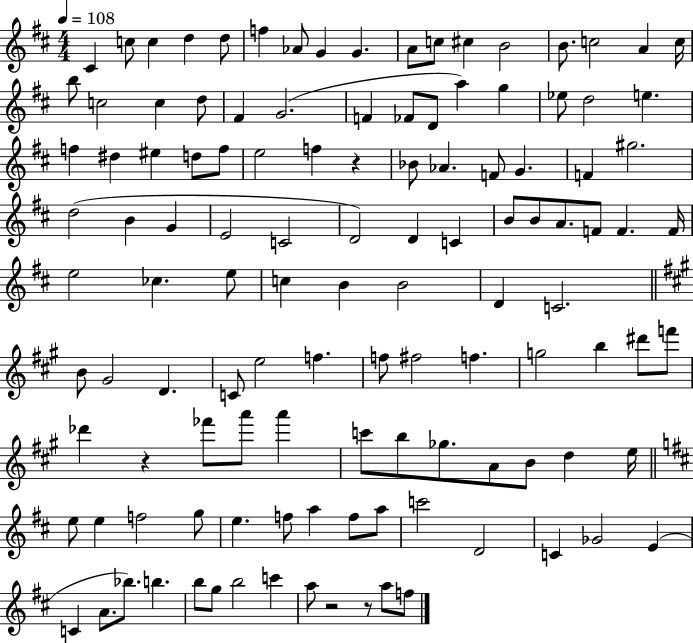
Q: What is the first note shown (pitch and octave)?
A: C#4